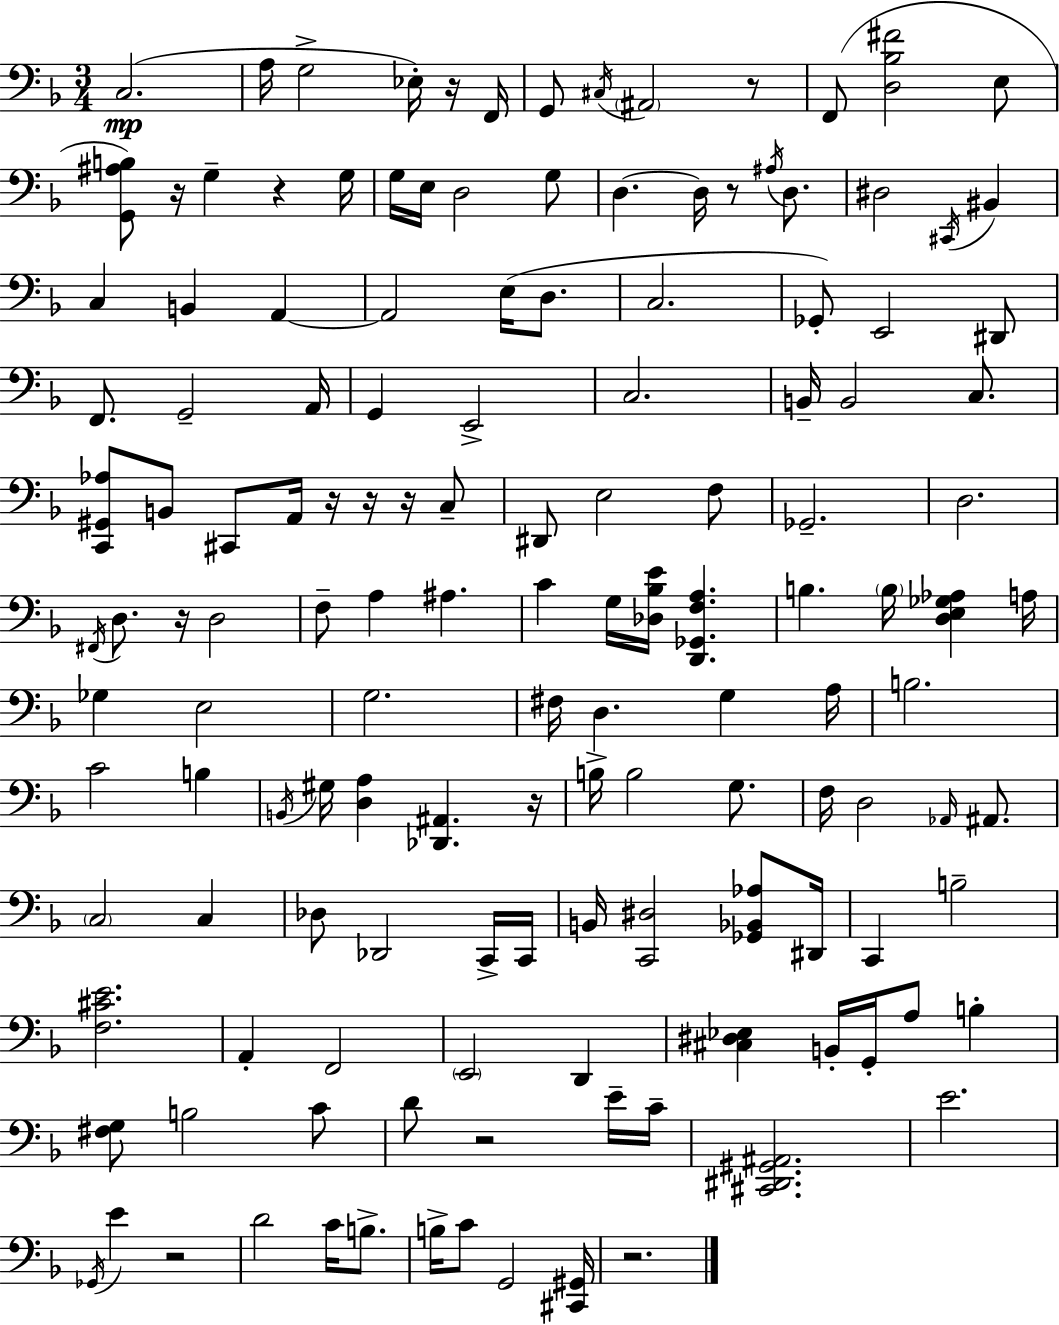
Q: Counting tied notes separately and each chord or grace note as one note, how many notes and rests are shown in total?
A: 141